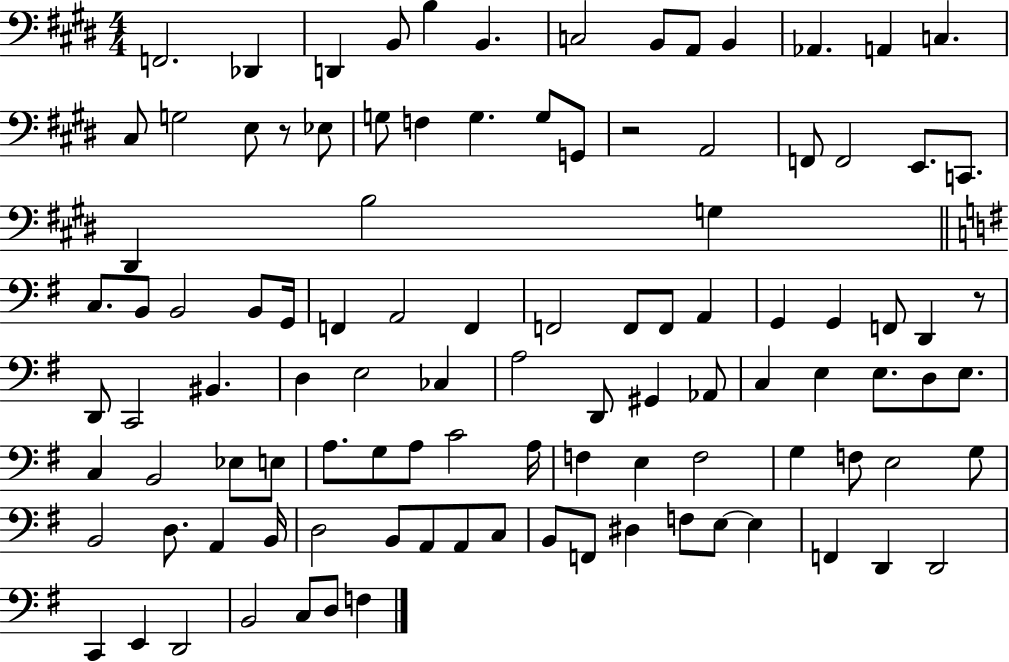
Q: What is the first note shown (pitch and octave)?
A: F2